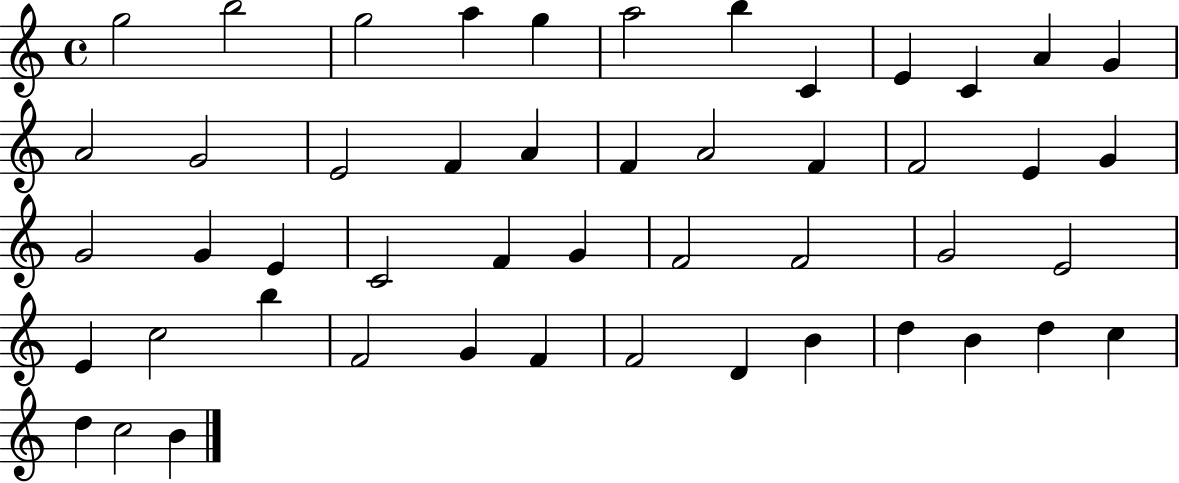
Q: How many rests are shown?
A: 0